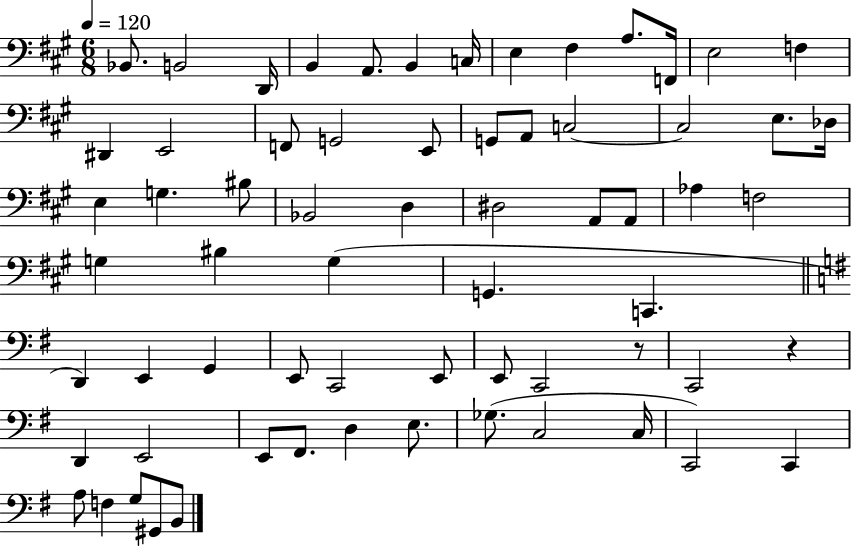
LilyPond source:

{
  \clef bass
  \numericTimeSignature
  \time 6/8
  \key a \major
  \tempo 4 = 120
  bes,8. b,2 d,16 | b,4 a,8. b,4 c16 | e4 fis4 a8. f,16 | e2 f4 | \break dis,4 e,2 | f,8 g,2 e,8 | g,8 a,8 c2~ | c2 e8. des16 | \break e4 g4. bis8 | bes,2 d4 | dis2 a,8 a,8 | aes4 f2 | \break g4 bis4 g4( | g,4. c,4. | \bar "||" \break \key g \major d,4) e,4 g,4 | e,8 c,2 e,8 | e,8 c,2 r8 | c,2 r4 | \break d,4 e,2 | e,8 fis,8. d4 e8. | ges8.( c2 c16 | c,2) c,4 | \break a8 f4 g8 gis,8 b,8 | \bar "|."
}